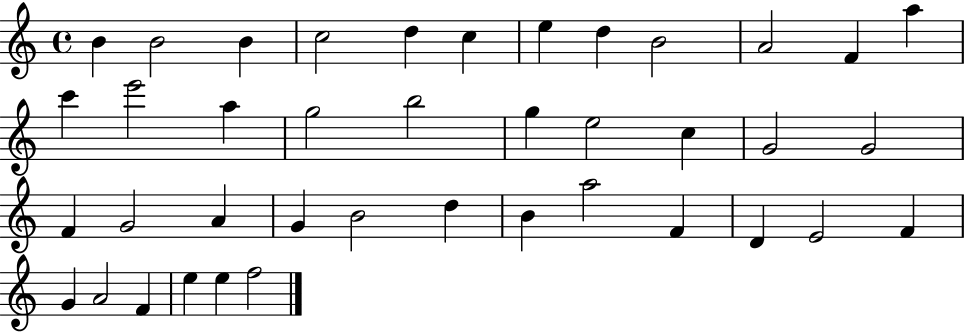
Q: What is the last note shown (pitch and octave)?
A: F5